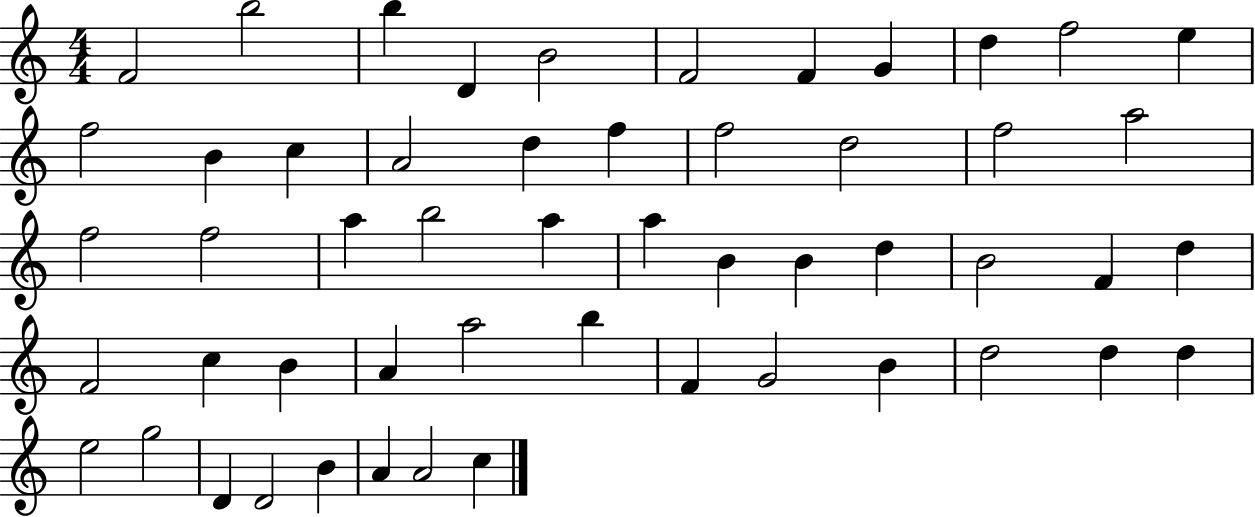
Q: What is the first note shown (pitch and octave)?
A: F4